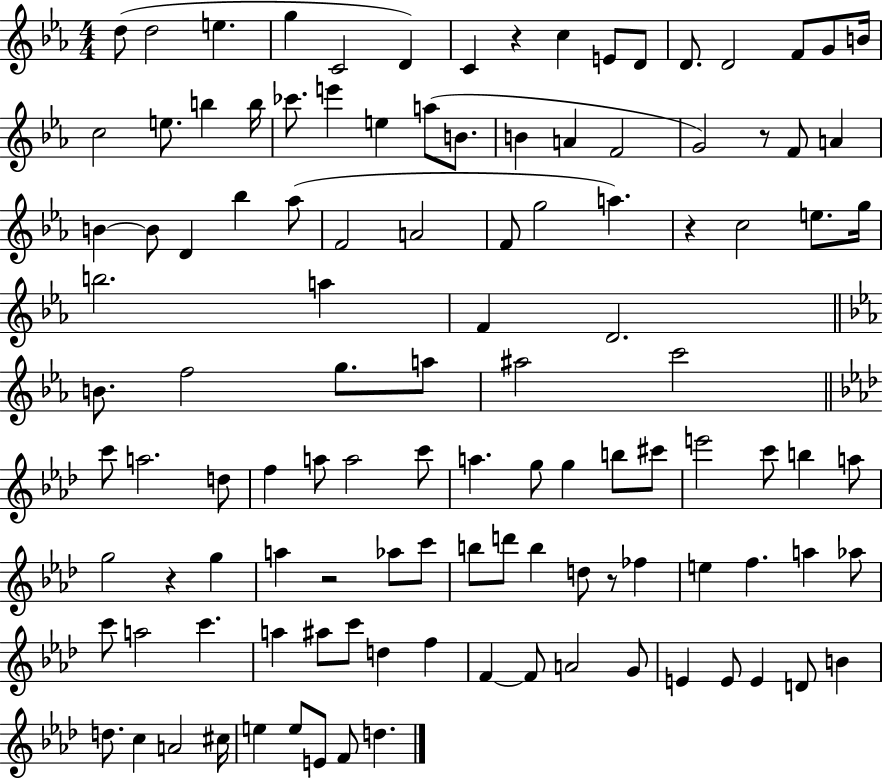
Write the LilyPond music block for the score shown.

{
  \clef treble
  \numericTimeSignature
  \time 4/4
  \key ees \major
  d''8( d''2 e''4. | g''4 c'2 d'4) | c'4 r4 c''4 e'8 d'8 | d'8. d'2 f'8 g'8 b'16 | \break c''2 e''8. b''4 b''16 | ces'''8. e'''4 e''4 a''8( b'8. | b'4 a'4 f'2 | g'2) r8 f'8 a'4 | \break b'4~ b'8 d'4 bes''4 aes''8( | f'2 a'2 | f'8 g''2 a''4.) | r4 c''2 e''8. g''16 | \break b''2. a''4 | f'4 d'2. | \bar "||" \break \key c \minor b'8. f''2 g''8. a''8 | ais''2 c'''2 | \bar "||" \break \key aes \major c'''8 a''2. d''8 | f''4 a''8 a''2 c'''8 | a''4. g''8 g''4 b''8 cis'''8 | e'''2 c'''8 b''4 a''8 | \break g''2 r4 g''4 | a''4 r2 aes''8 c'''8 | b''8 d'''8 b''4 d''8 r8 fes''4 | e''4 f''4. a''4 aes''8 | \break c'''8 a''2 c'''4. | a''4 ais''8 c'''8 d''4 f''4 | f'4~ f'8 a'2 g'8 | e'4 e'8 e'4 d'8 b'4 | \break d''8. c''4 a'2 cis''16 | e''4 e''8 e'8 f'8 d''4. | \bar "|."
}